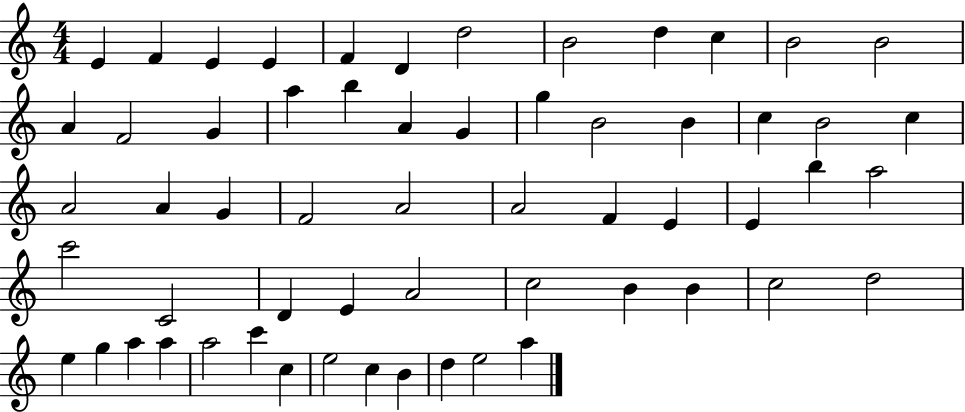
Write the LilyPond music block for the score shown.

{
  \clef treble
  \numericTimeSignature
  \time 4/4
  \key c \major
  e'4 f'4 e'4 e'4 | f'4 d'4 d''2 | b'2 d''4 c''4 | b'2 b'2 | \break a'4 f'2 g'4 | a''4 b''4 a'4 g'4 | g''4 b'2 b'4 | c''4 b'2 c''4 | \break a'2 a'4 g'4 | f'2 a'2 | a'2 f'4 e'4 | e'4 b''4 a''2 | \break c'''2 c'2 | d'4 e'4 a'2 | c''2 b'4 b'4 | c''2 d''2 | \break e''4 g''4 a''4 a''4 | a''2 c'''4 c''4 | e''2 c''4 b'4 | d''4 e''2 a''4 | \break \bar "|."
}